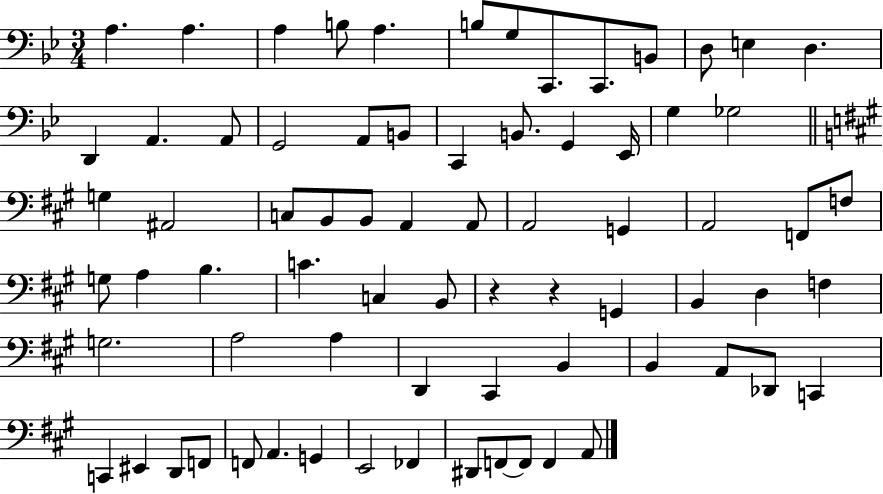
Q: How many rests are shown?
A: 2